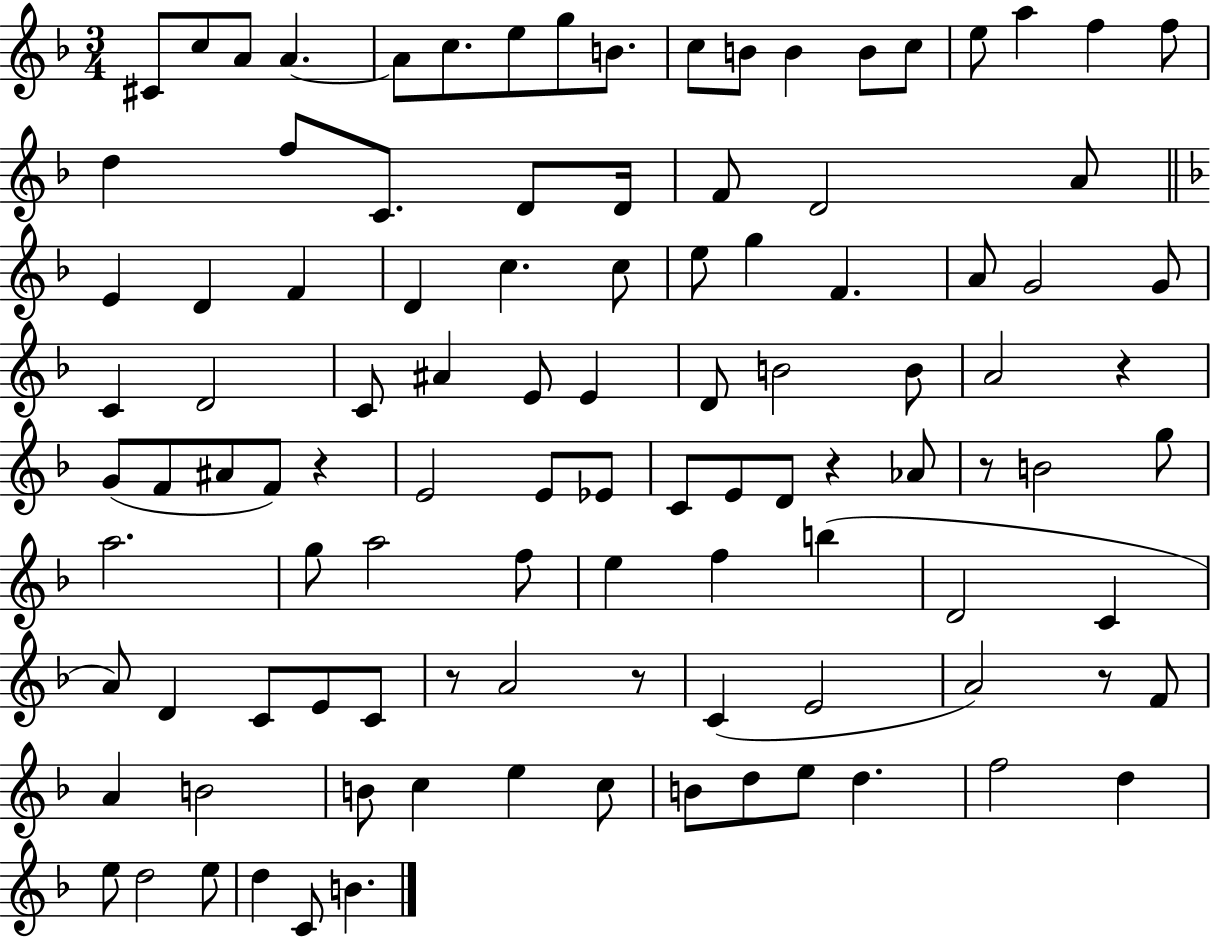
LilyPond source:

{
  \clef treble
  \numericTimeSignature
  \time 3/4
  \key f \major
  cis'8 c''8 a'8 a'4.~ | a'8 c''8. e''8 g''8 b'8. | c''8 b'8 b'4 b'8 c''8 | e''8 a''4 f''4 f''8 | \break d''4 f''8 c'8. d'8 d'16 | f'8 d'2 a'8 | \bar "||" \break \key d \minor e'4 d'4 f'4 | d'4 c''4. c''8 | e''8 g''4 f'4. | a'8 g'2 g'8 | \break c'4 d'2 | c'8 ais'4 e'8 e'4 | d'8 b'2 b'8 | a'2 r4 | \break g'8( f'8 ais'8 f'8) r4 | e'2 e'8 ees'8 | c'8 e'8 d'8 r4 aes'8 | r8 b'2 g''8 | \break a''2. | g''8 a''2 f''8 | e''4 f''4 b''4( | d'2 c'4 | \break a'8) d'4 c'8 e'8 c'8 | r8 a'2 r8 | c'4( e'2 | a'2) r8 f'8 | \break a'4 b'2 | b'8 c''4 e''4 c''8 | b'8 d''8 e''8 d''4. | f''2 d''4 | \break e''8 d''2 e''8 | d''4 c'8 b'4. | \bar "|."
}